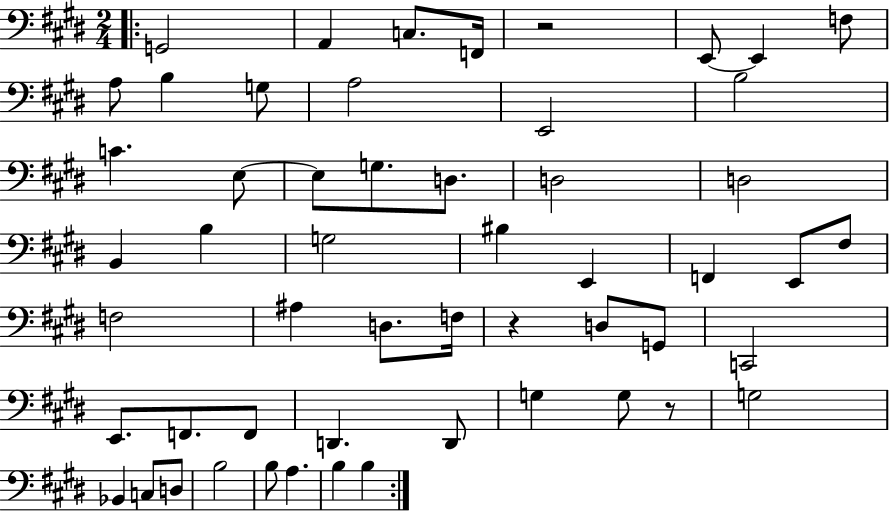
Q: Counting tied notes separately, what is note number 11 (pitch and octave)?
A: A3